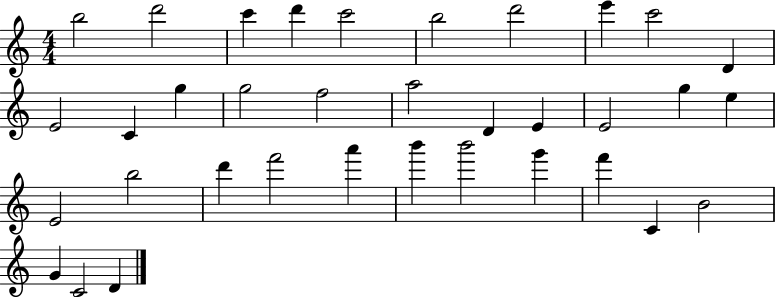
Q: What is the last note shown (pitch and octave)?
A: D4